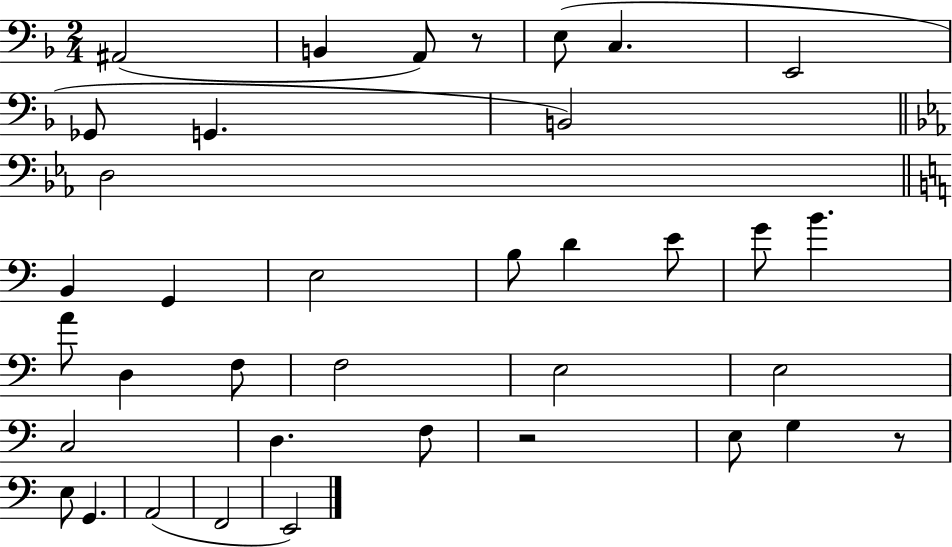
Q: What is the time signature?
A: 2/4